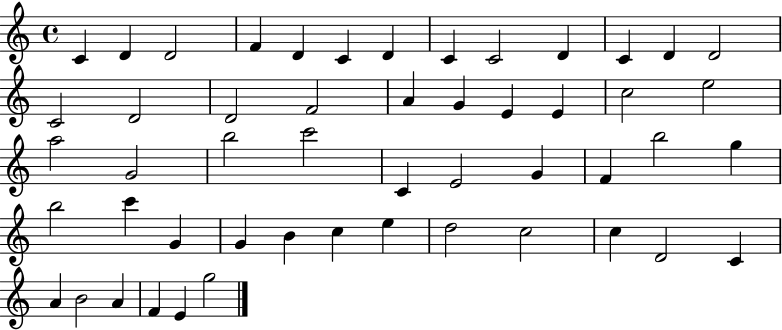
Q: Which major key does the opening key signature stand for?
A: C major